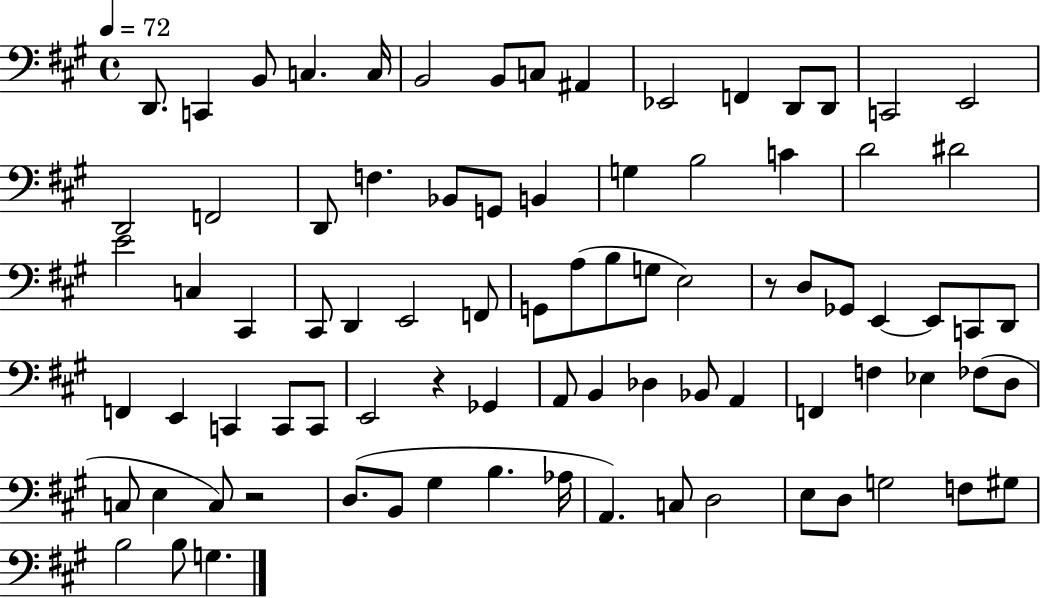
{
  \clef bass
  \time 4/4
  \defaultTimeSignature
  \key a \major
  \tempo 4 = 72
  d,8. c,4 b,8 c4. c16 | b,2 b,8 c8 ais,4 | ees,2 f,4 d,8 d,8 | c,2 e,2 | \break d,2 f,2 | d,8 f4. bes,8 g,8 b,4 | g4 b2 c'4 | d'2 dis'2 | \break e'2 c4 cis,4 | cis,8 d,4 e,2 f,8 | g,8 a8( b8 g8 e2) | r8 d8 ges,8 e,4~ e,8 c,8 d,8 | \break f,4 e,4 c,4 c,8 c,8 | e,2 r4 ges,4 | a,8 b,4 des4 bes,8 a,4 | f,4 f4 ees4 fes8( d8 | \break c8 e4 c8) r2 | d8.( b,8 gis4 b4. aes16 | a,4.) c8 d2 | e8 d8 g2 f8 gis8 | \break b2 b8 g4. | \bar "|."
}